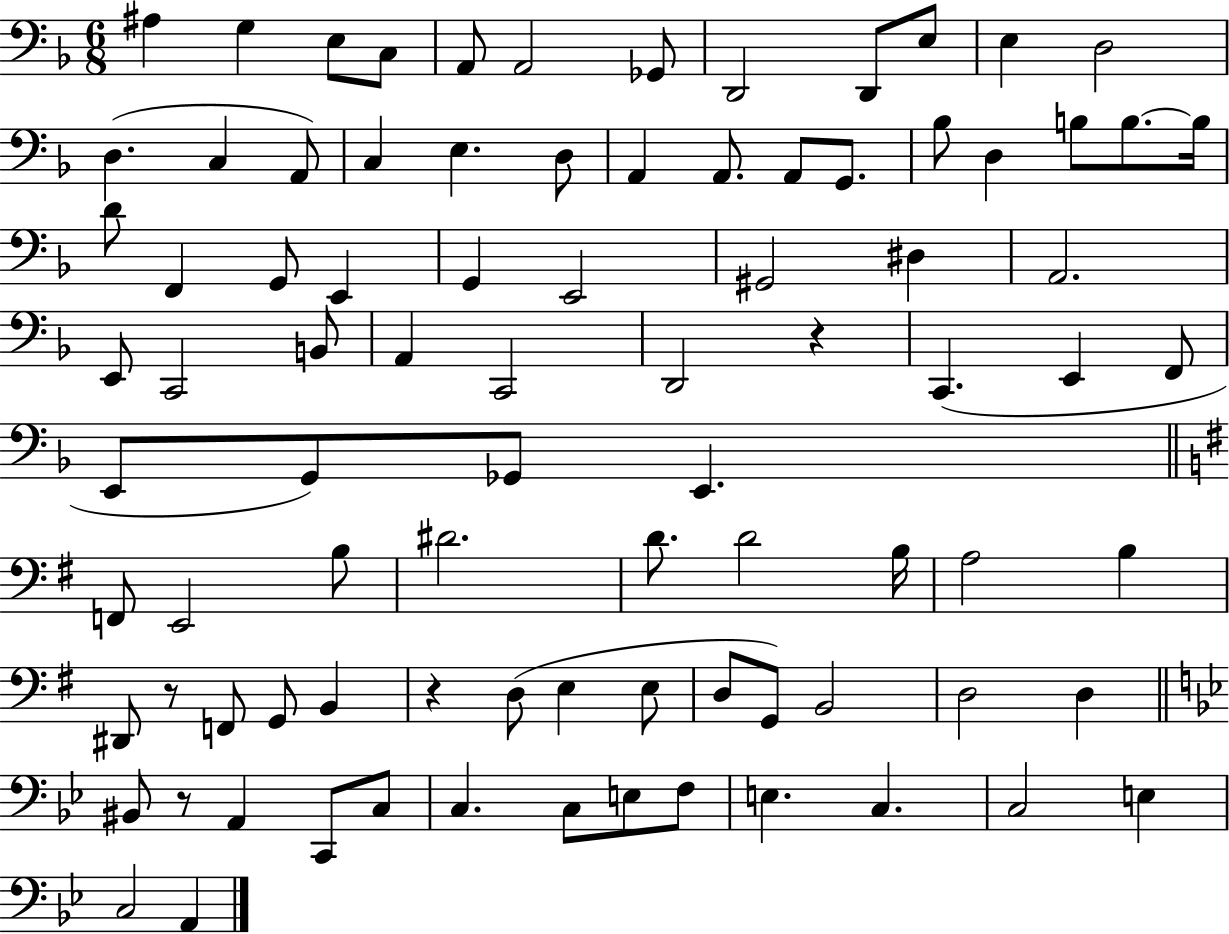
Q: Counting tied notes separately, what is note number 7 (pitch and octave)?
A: Gb2